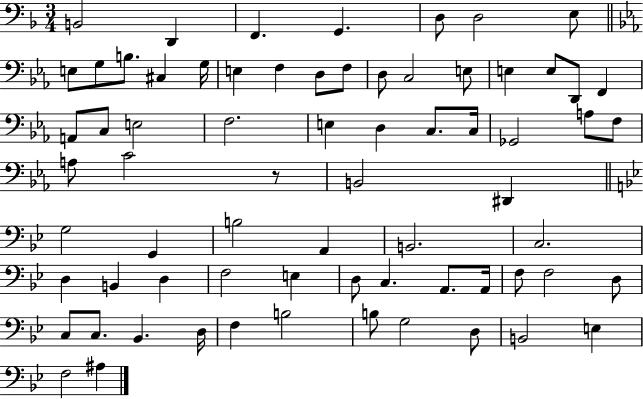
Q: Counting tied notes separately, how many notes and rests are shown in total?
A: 70